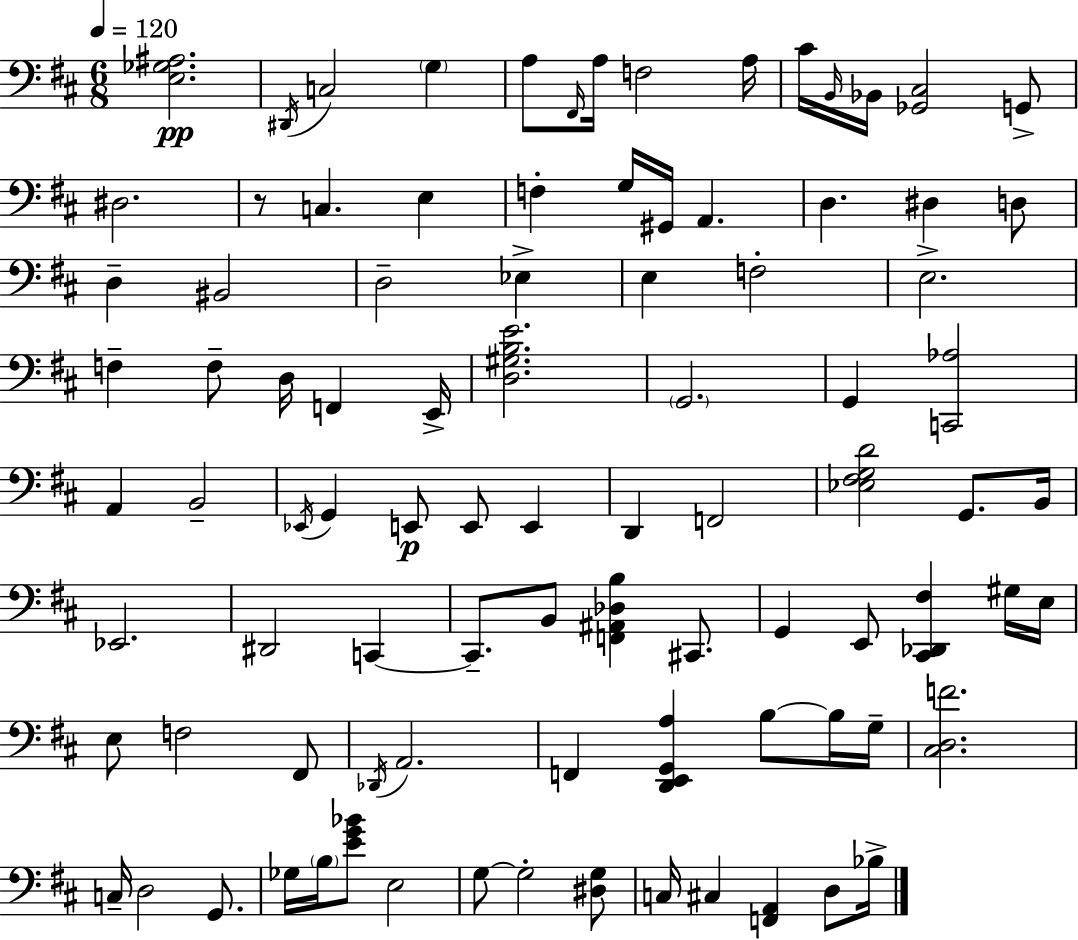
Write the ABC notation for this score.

X:1
T:
M:6/8
L:1/8
Q:1/4=120
K:D clef=bass
!pp![E,_G,^A,]6 | {/^D,,/2} =C,4 G,2 | A, {F,,/2} A,/2 =F,4 A,/2 | C/2 {B,,/2} _B,,/2 [_G,,C,]4 !accent!=G,, |
^D,6 | z =C,3 E,2 | .=F,2 G,/2 ^G,,/2 A,,3 | D,3 ^D,2 =D, |
!tenuto!D,2 ^B,,4 | !tenuto!D,4 !accent!_E,2 | E,2 .=F,4 | !accent!E,6 |
!tenuto!=F,2 !tenuto!=F, D,/2 =F,,2 !accent!E,,/2 | [D,^G,B,E]6 | G,,6 | G,,2 [=C,,_A,]4 |
A,,2 !tenuto!B,,4 | {/_E,,/2} G,,2 !p!=E,, =E,, =E,,2 | D,,2 =F,,4 | [_E,F,G,D]4 G,,3/2 B,,/2 |
_E,,6 | ^D,,4 =C,,2- | !tenuto!=C,,3/2 B,, [=F,,^A,,_D,B,]2 ^C,,3/2 | G,,2 E,, [C,,_D,,F,]2 ^G,/2 E,/2 |
E, =F,4 ^F,, | {/_D,,/2} A,,6 | =F,,2 [D,,E,,G,,A,]2 B,- B,/2 !tenuto!G,/2 | [C,D,=F]6 |
!tenuto!=C,/2 D,4 G,,3/2 | _G,/2 B,/2 [E=G_B] E,4 | G,- .G,4 [^D,G,] | =C,/2 ^C,2 [=F,,A,,]2 D, !accent!_B,/2 |]